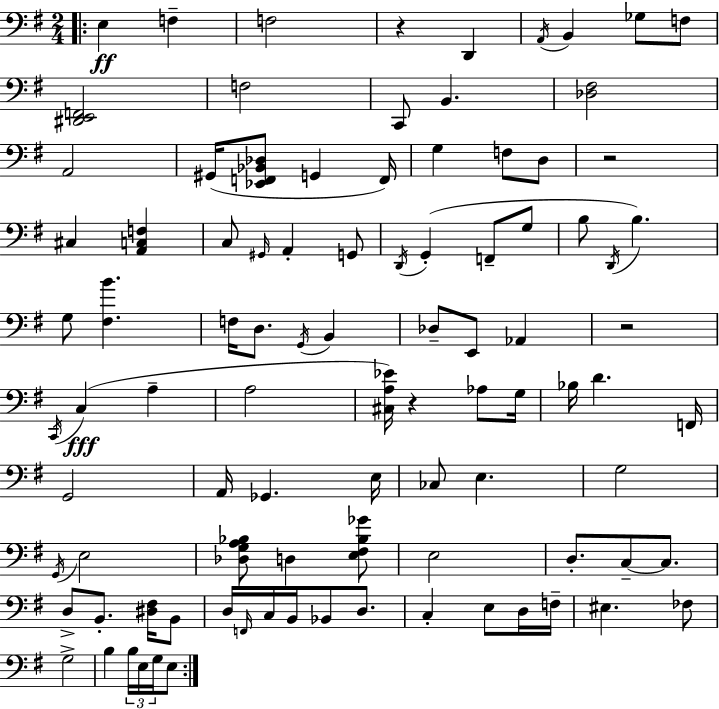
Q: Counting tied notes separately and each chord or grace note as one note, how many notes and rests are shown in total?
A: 95